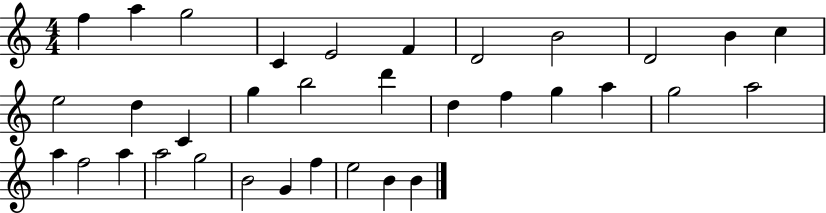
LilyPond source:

{
  \clef treble
  \numericTimeSignature
  \time 4/4
  \key c \major
  f''4 a''4 g''2 | c'4 e'2 f'4 | d'2 b'2 | d'2 b'4 c''4 | \break e''2 d''4 c'4 | g''4 b''2 d'''4 | d''4 f''4 g''4 a''4 | g''2 a''2 | \break a''4 f''2 a''4 | a''2 g''2 | b'2 g'4 f''4 | e''2 b'4 b'4 | \break \bar "|."
}